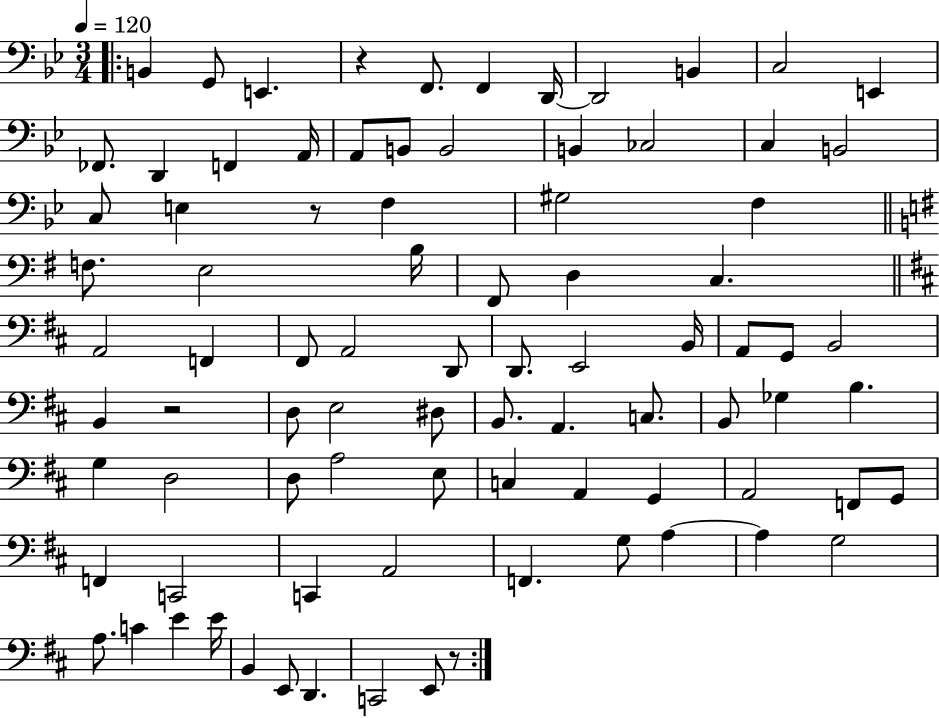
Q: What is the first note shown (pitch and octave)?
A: B2